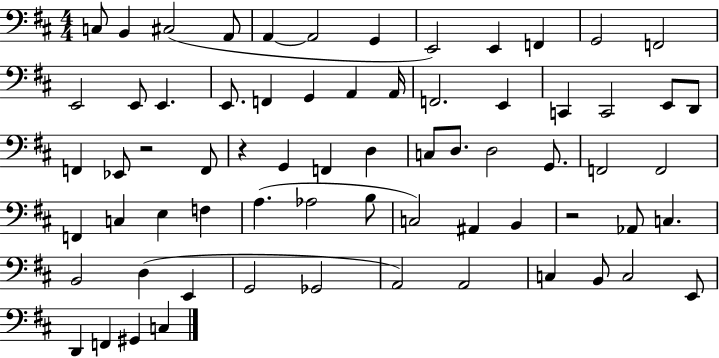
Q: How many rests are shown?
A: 3